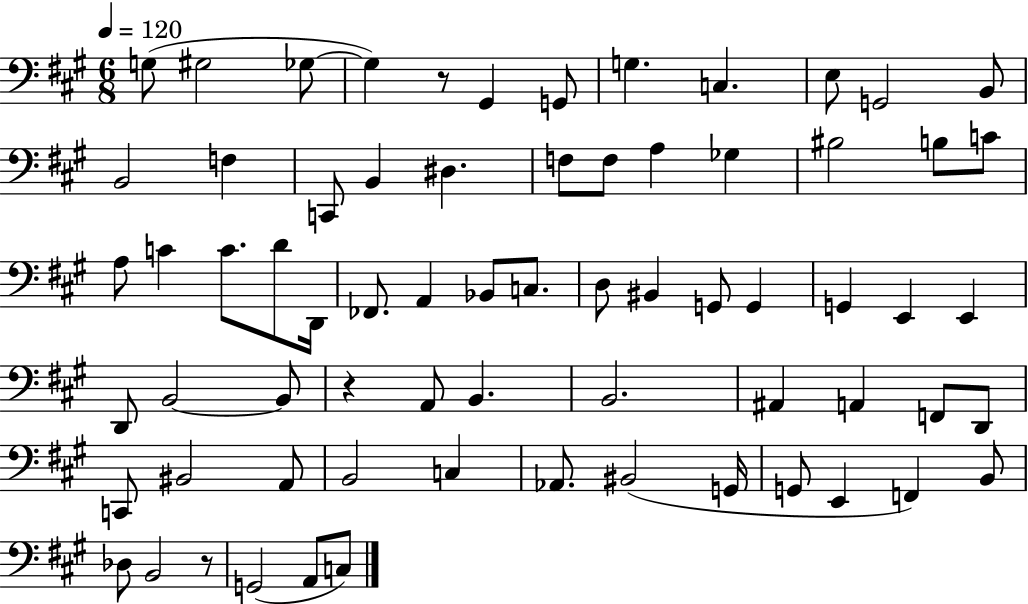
G3/e G#3/h Gb3/e Gb3/q R/e G#2/q G2/e G3/q. C3/q. E3/e G2/h B2/e B2/h F3/q C2/e B2/q D#3/q. F3/e F3/e A3/q Gb3/q B#3/h B3/e C4/e A3/e C4/q C4/e. D4/e D2/s Fb2/e. A2/q Bb2/e C3/e. D3/e B#2/q G2/e G2/q G2/q E2/q E2/q D2/e B2/h B2/e R/q A2/e B2/q. B2/h. A#2/q A2/q F2/e D2/e C2/e B#2/h A2/e B2/h C3/q Ab2/e. B#2/h G2/s G2/e E2/q F2/q B2/e Db3/e B2/h R/e G2/h A2/e C3/e